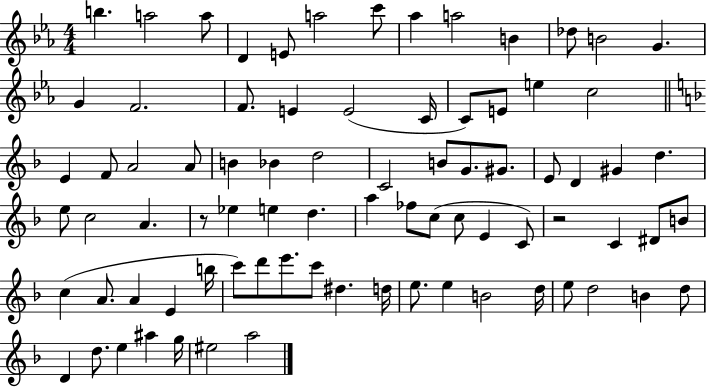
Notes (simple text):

B5/q. A5/h A5/e D4/q E4/e A5/h C6/e Ab5/q A5/h B4/q Db5/e B4/h G4/q. G4/q F4/h. F4/e. E4/q E4/h C4/s C4/e E4/e E5/q C5/h E4/q F4/e A4/h A4/e B4/q Bb4/q D5/h C4/h B4/e G4/e. G#4/e. E4/e D4/q G#4/q D5/q. E5/e C5/h A4/q. R/e Eb5/q E5/q D5/q. A5/q Fb5/e C5/e C5/e E4/q C4/e R/h C4/q D#4/e B4/e C5/q A4/e. A4/q E4/q B5/s C6/e D6/e E6/e. C6/e D#5/q. D5/s E5/e. E5/q B4/h D5/s E5/e D5/h B4/q D5/e D4/q D5/e. E5/q A#5/q G5/s E#5/h A5/h